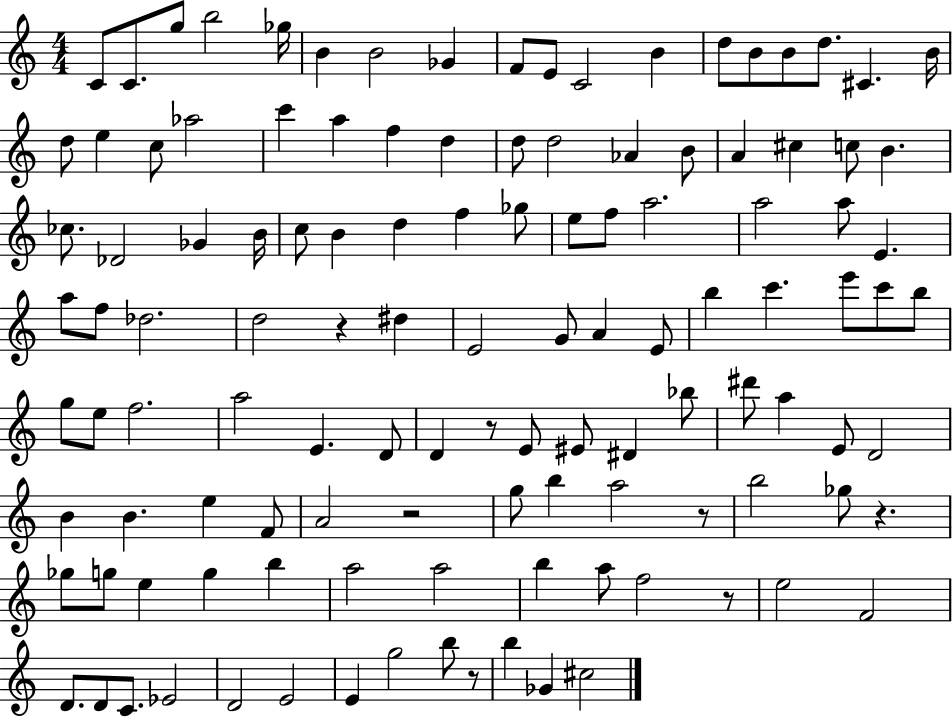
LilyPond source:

{
  \clef treble
  \numericTimeSignature
  \time 4/4
  \key c \major
  c'8 c'8. g''8 b''2 ges''16 | b'4 b'2 ges'4 | f'8 e'8 c'2 b'4 | d''8 b'8 b'8 d''8. cis'4. b'16 | \break d''8 e''4 c''8 aes''2 | c'''4 a''4 f''4 d''4 | d''8 d''2 aes'4 b'8 | a'4 cis''4 c''8 b'4. | \break ces''8. des'2 ges'4 b'16 | c''8 b'4 d''4 f''4 ges''8 | e''8 f''8 a''2. | a''2 a''8 e'4. | \break a''8 f''8 des''2. | d''2 r4 dis''4 | e'2 g'8 a'4 e'8 | b''4 c'''4. e'''8 c'''8 b''8 | \break g''8 e''8 f''2. | a''2 e'4. d'8 | d'4 r8 e'8 eis'8 dis'4 bes''8 | dis'''8 a''4 e'8 d'2 | \break b'4 b'4. e''4 f'8 | a'2 r2 | g''8 b''4 a''2 r8 | b''2 ges''8 r4. | \break ges''8 g''8 e''4 g''4 b''4 | a''2 a''2 | b''4 a''8 f''2 r8 | e''2 f'2 | \break d'8. d'8 c'8. ees'2 | d'2 e'2 | e'4 g''2 b''8 r8 | b''4 ges'4 cis''2 | \break \bar "|."
}